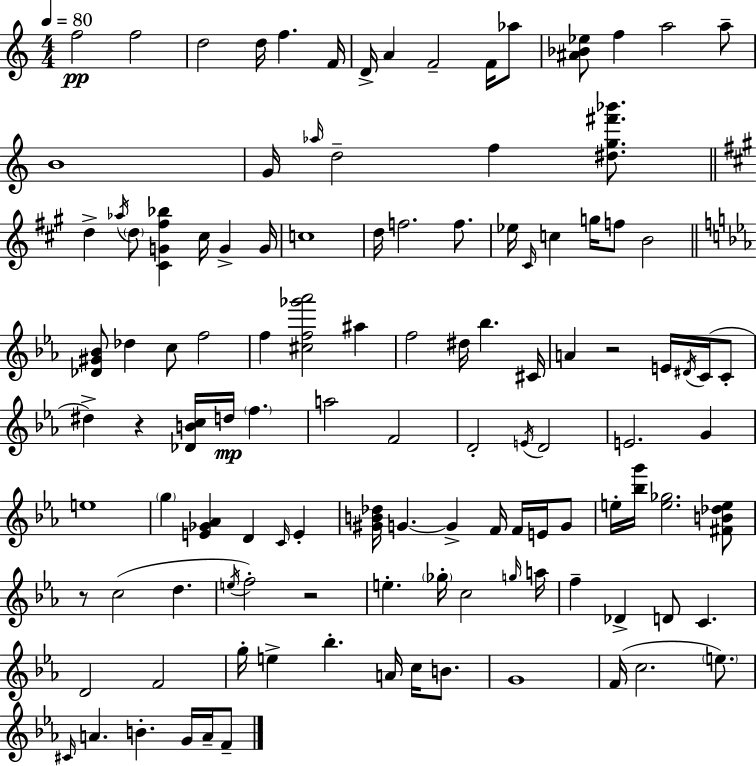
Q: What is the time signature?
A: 4/4